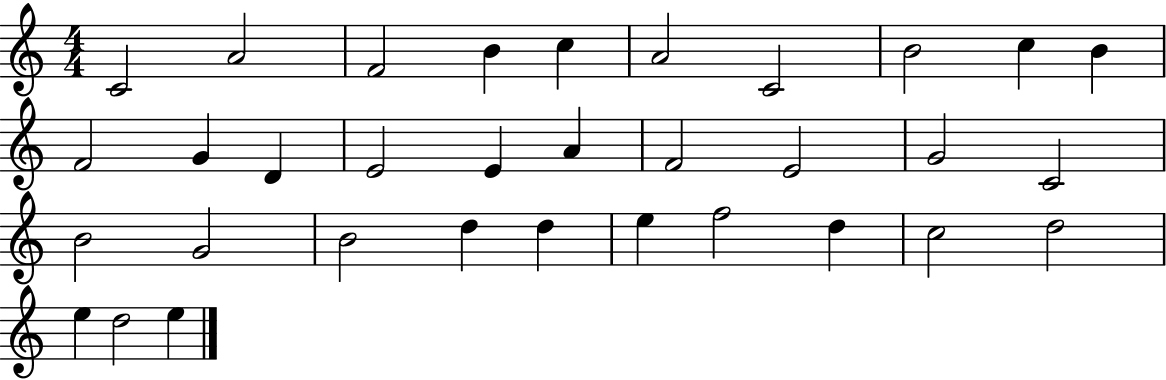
X:1
T:
M:4/4
L:1/8
K:C
C4 A4 | F4 B2 c2 | A4 C4 | B4 c2 B2 |
F4 G2 D2 | E4 E2 A2 | F4 E4 | G4 C4 |
B4 G4 | B4 d2 d2 | e2 f4 d2 | c4 d4 |
e2 d4 e2 |]